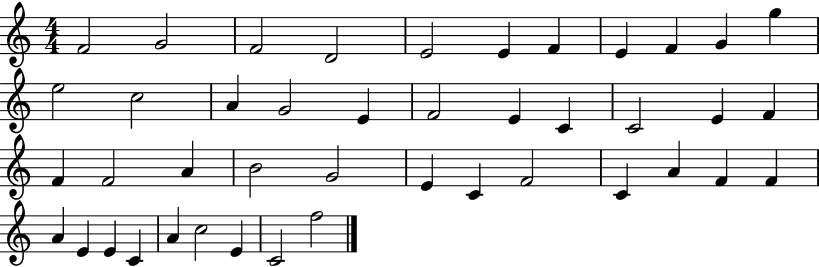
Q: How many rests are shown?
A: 0